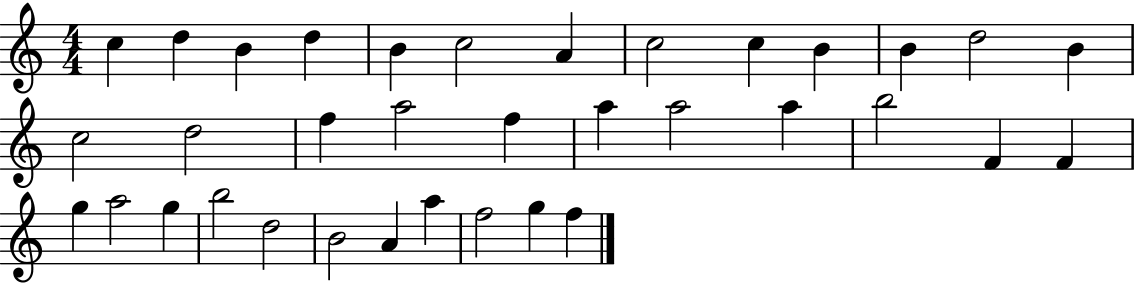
{
  \clef treble
  \numericTimeSignature
  \time 4/4
  \key c \major
  c''4 d''4 b'4 d''4 | b'4 c''2 a'4 | c''2 c''4 b'4 | b'4 d''2 b'4 | \break c''2 d''2 | f''4 a''2 f''4 | a''4 a''2 a''4 | b''2 f'4 f'4 | \break g''4 a''2 g''4 | b''2 d''2 | b'2 a'4 a''4 | f''2 g''4 f''4 | \break \bar "|."
}